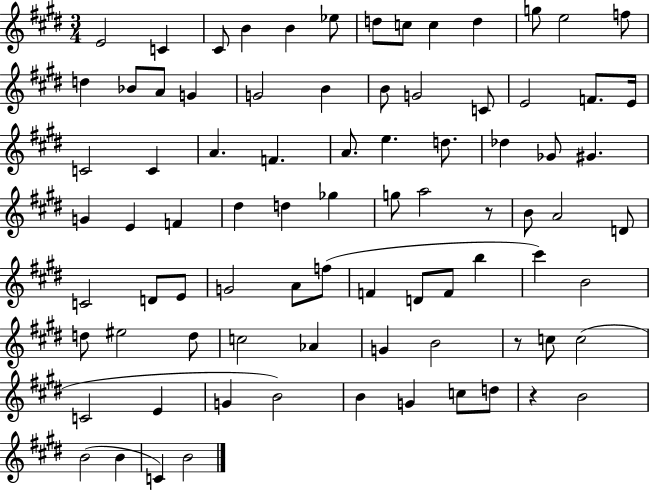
{
  \clef treble
  \numericTimeSignature
  \time 3/4
  \key e \major
  e'2 c'4 | cis'8 b'4 b'4 ees''8 | d''8 c''8 c''4 d''4 | g''8 e''2 f''8 | \break d''4 bes'8 a'8 g'4 | g'2 b'4 | b'8 g'2 c'8 | e'2 f'8. e'16 | \break c'2 c'4 | a'4. f'4. | a'8. e''4. d''8. | des''4 ges'8 gis'4. | \break g'4 e'4 f'4 | dis''4 d''4 ges''4 | g''8 a''2 r8 | b'8 a'2 d'8 | \break c'2 d'8 e'8 | g'2 a'8 f''8( | f'4 d'8 f'8 b''4 | cis'''4) b'2 | \break d''8 eis''2 d''8 | c''2 aes'4 | g'4 b'2 | r8 c''8 c''2( | \break c'2 e'4 | g'4 b'2) | b'4 g'4 c''8 d''8 | r4 b'2 | \break b'2( b'4 | c'4) b'2 | \bar "|."
}